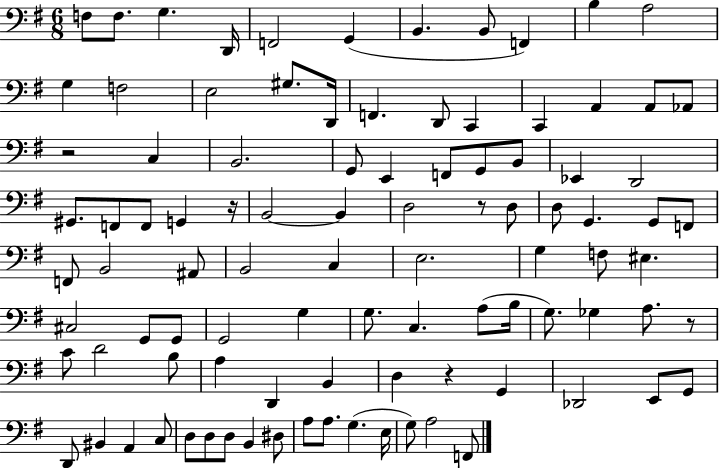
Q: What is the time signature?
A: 6/8